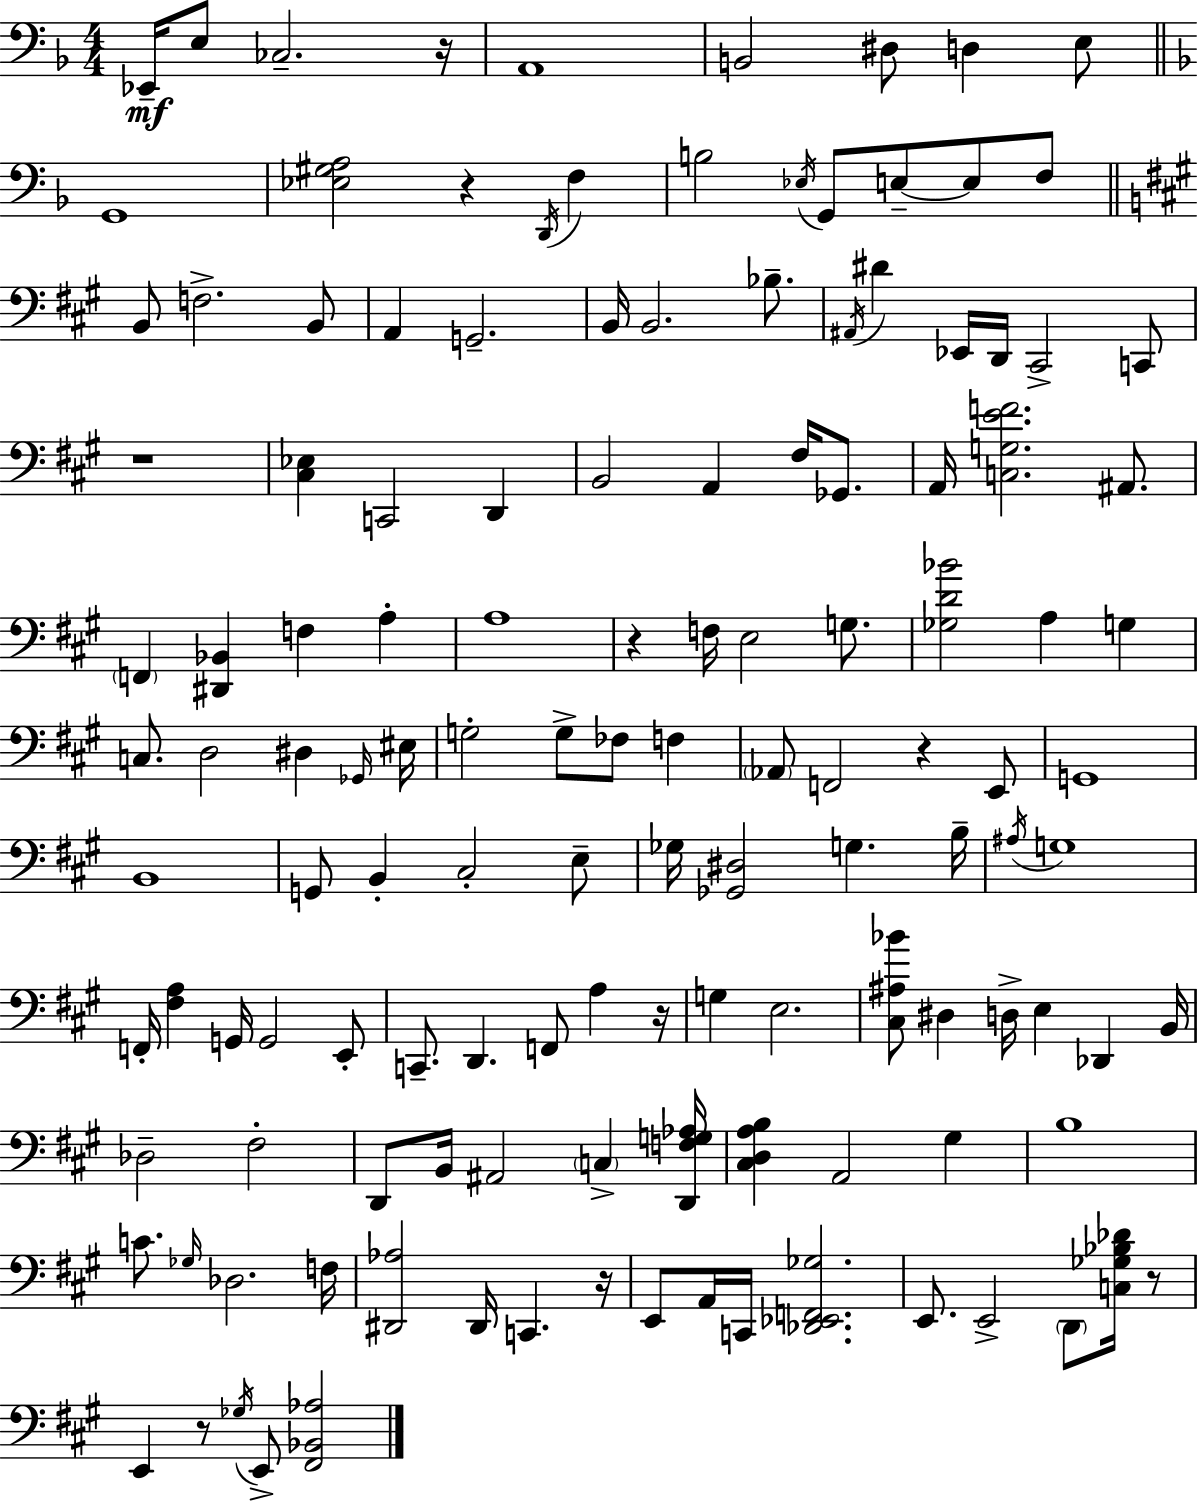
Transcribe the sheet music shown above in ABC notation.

X:1
T:
M:4/4
L:1/8
K:Dm clef=bass
!mf!!tenuto!_E,,/2 =E, !tenuto!_C,6 z/2 | A,,8 | =B,,4 ^D, =D,2 E, ||
K:Dm clef=bass
G,,8 | [_E,^G,A,]4 z2 {/D,,/2} F,2 | =B,4 {/_E,/2} G,, !tenuto!=E,- =E, F, ||
K:A clef=bass
B,, !accent!=F,6 B,, | A,,2 !tenuto!=G,,6 | B,,/2 B,,6 !tenuto!_B,3/2 | {/^A,,/2} ^D2 _E,,/2 =D,,/2 !accent!C,,4 =C,, |
z8 | [C,_E,]2 =C,,4 D,,2 | B,,4 A,,2 F,/2 _G,,3/2 | A,,/2 [=C,=G,E=F]6 ^A,,3/2 |
=F,,2 [^D,,_B,,]2 =F,2 .A,2 | A,8 | z2 =F,/2 E,4 =G,3/2 | [_G,D_B]4 A,2 =G,2 |
=C,3/2 D,4 ^D,2 {_G,,/2} ^E,/2 | .=G,4 !accent!=G, _F, =F,2 | _A,, =F,,4 z2 E,, | =G,,8 |
B,,8 | =G,, .B,,2 .C,4 !tenuto!E, | _G,/2 [_G,,^D,]4 =G,3 !tenuto!B,/2 | {/^A,/2} =G,8 |
.=F,,/2 [^F,A,]2 =G,,/2 =G,,4 .E,, | !tenuto!=C,,3/2 D,,3 =F,, A,2 z/2 | =G,2 E,6 | [C,^A,_B] ^D,2 !accent!=D,/2 E,2 _D,,2 =B,,/2 |
!tenuto!_D,4 .F,4 | D,, B,,/2 ^A,,4 !accent!=C,2 [D,,=F,=G,_A,]/2 | [C,D,A,B,]2 A,,4 G,2 | B,8 |
=C3/2 {_G,/2} _D,6 =F,/2 | [^D,,_A,]4 ^D,,/2 =C,,3 z/2 | E,, A,,/2 =C,,/2 [_D,,_E,,=F,,_G,]6 | E,,3/2 !accent!E,,4 D,, [=C,_G,_B,_D]/2 z |
E,,2 z {/_G,/2} !accent!E,, [F,,_B,,_A,]4 |]